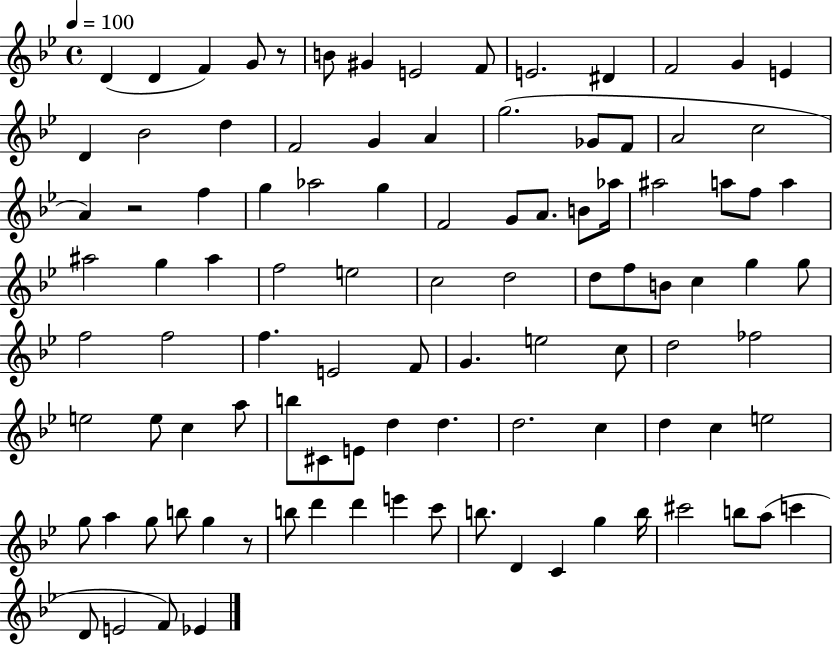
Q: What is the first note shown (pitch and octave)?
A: D4